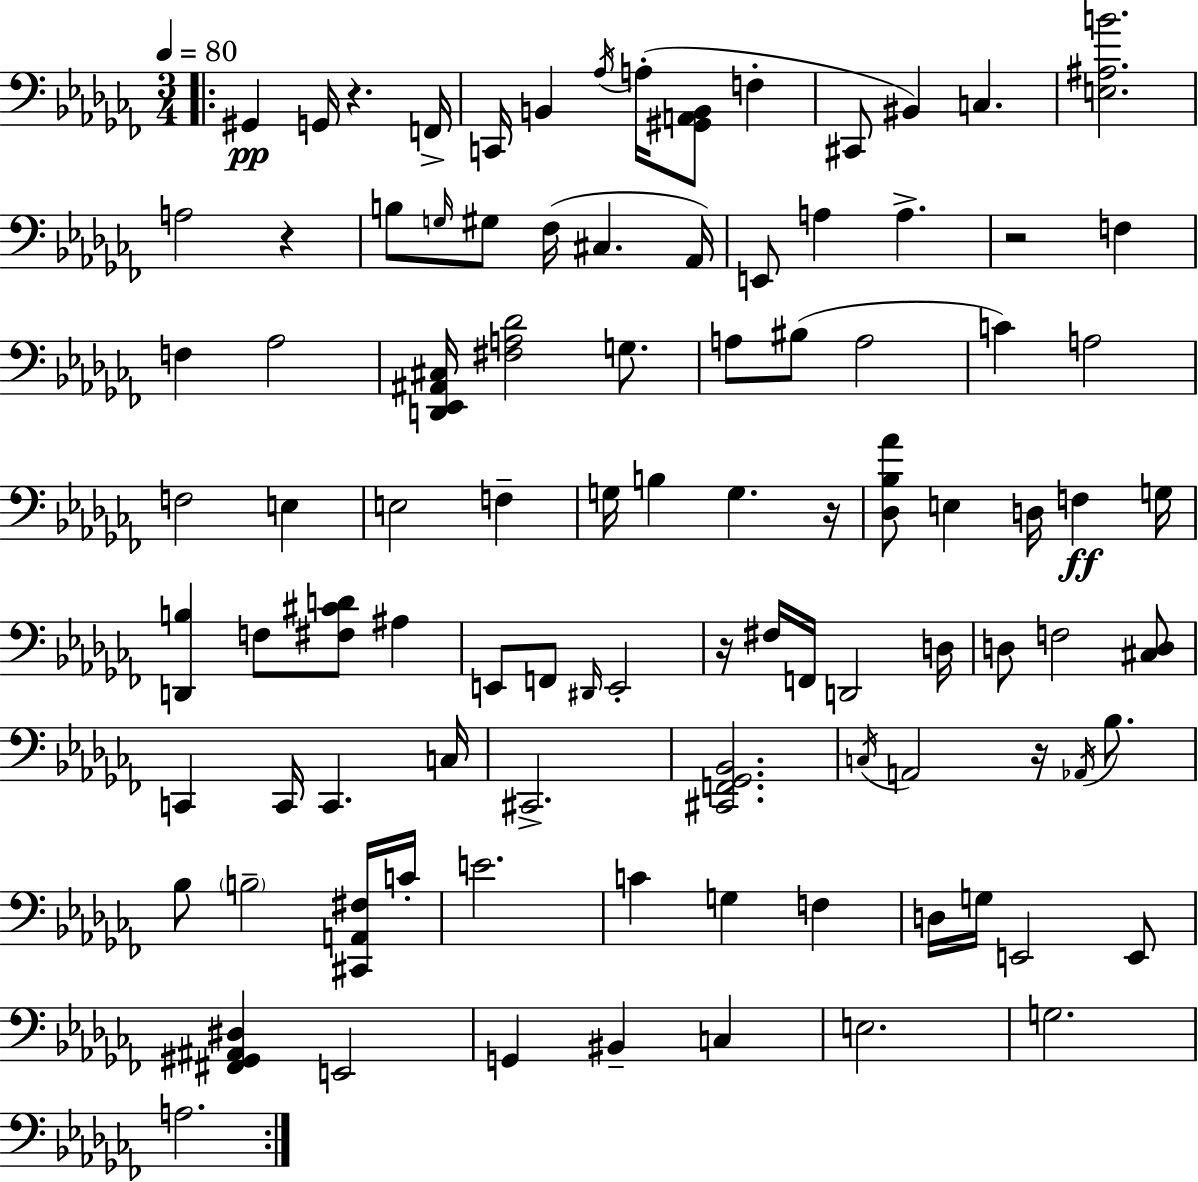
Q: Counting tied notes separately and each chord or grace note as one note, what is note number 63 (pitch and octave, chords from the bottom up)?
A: C2